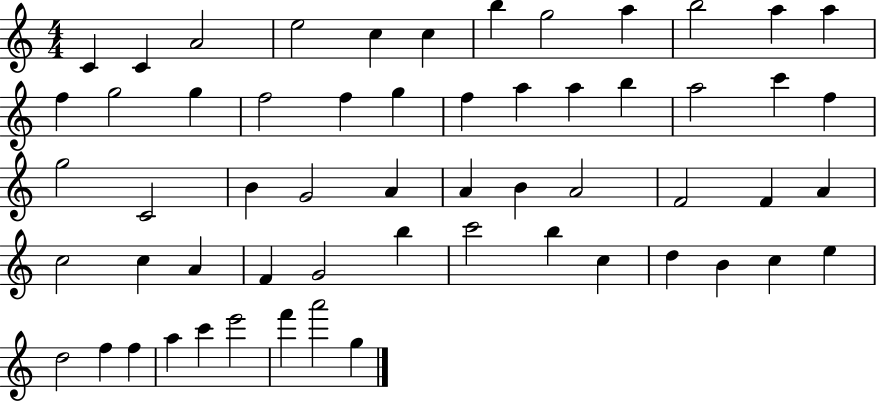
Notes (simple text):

C4/q C4/q A4/h E5/h C5/q C5/q B5/q G5/h A5/q B5/h A5/q A5/q F5/q G5/h G5/q F5/h F5/q G5/q F5/q A5/q A5/q B5/q A5/h C6/q F5/q G5/h C4/h B4/q G4/h A4/q A4/q B4/q A4/h F4/h F4/q A4/q C5/h C5/q A4/q F4/q G4/h B5/q C6/h B5/q C5/q D5/q B4/q C5/q E5/q D5/h F5/q F5/q A5/q C6/q E6/h F6/q A6/h G5/q